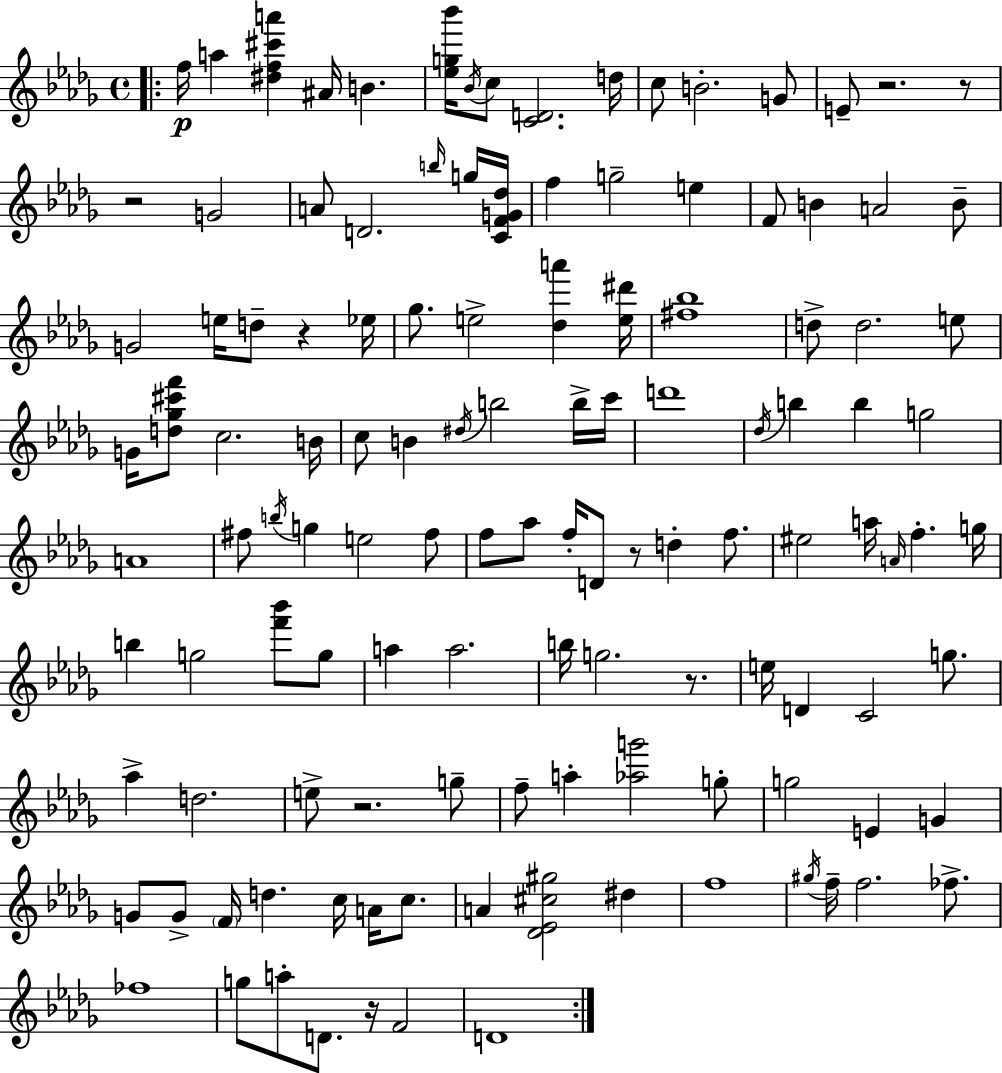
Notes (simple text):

F5/s A5/q [D#5,F5,C#6,A6]/q A#4/s B4/q. [Eb5,G5,Bb6]/s {Bb4/s} C5/e [C4,D4]/h. D5/s C5/e B4/h. G4/e E4/e R/h. R/e R/h G4/h A4/e D4/h. {B5/s} G5/s [C4,F4,G4,Db5]/s F5/q G5/h E5/q F4/e B4/q A4/h B4/e G4/h E5/s D5/e R/q Eb5/s Gb5/e. E5/h [Db5,A6]/q [E5,D#6]/s [F#5,Bb5]/w D5/e D5/h. E5/e G4/s [D5,Gb5,C#6,F6]/e C5/h. B4/s C5/e B4/q {D#5/s} B5/h B5/s C6/s D6/w {Db5/s} B5/q B5/q G5/h A4/w F#5/e {B5/s} G5/q E5/h F#5/e F5/e Ab5/e F5/s D4/e R/e D5/q F5/e. E#5/h A5/s {A4/s} F5/q. G5/s B5/q G5/h [F6,Bb6]/e G5/e A5/q A5/h. B5/s G5/h. R/e. E5/s D4/q C4/h G5/e. Ab5/q D5/h. E5/e R/h. G5/e F5/e A5/q [Ab5,G6]/h G5/e G5/h E4/q G4/q G4/e G4/e F4/s D5/q. C5/s A4/s C5/e. A4/q [Db4,Eb4,C#5,G#5]/h D#5/q F5/w {G#5/s} F5/s F5/h. Fb5/e. Fb5/w G5/e A5/e D4/e. R/s F4/h D4/w